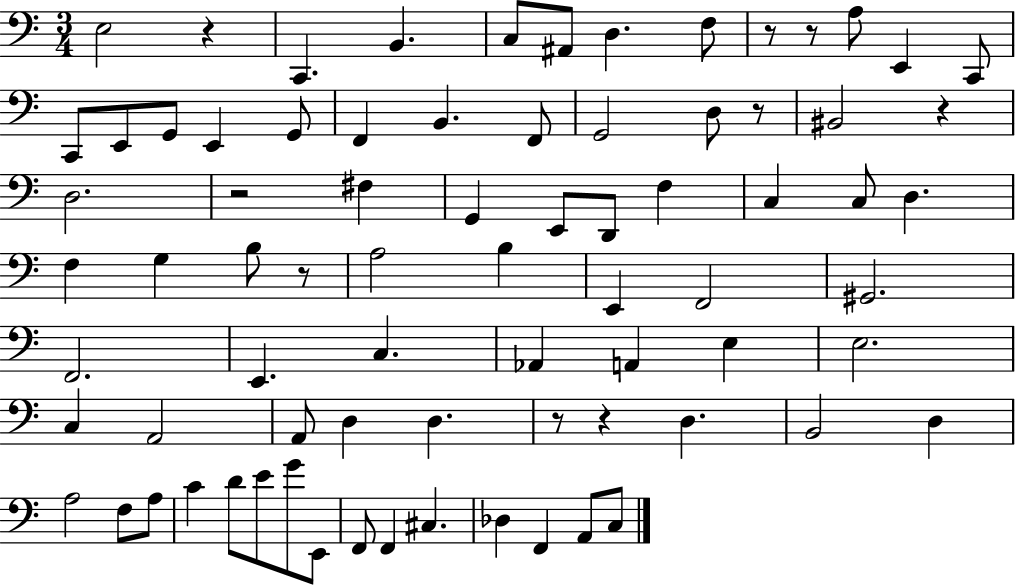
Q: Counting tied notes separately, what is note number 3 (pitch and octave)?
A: B2